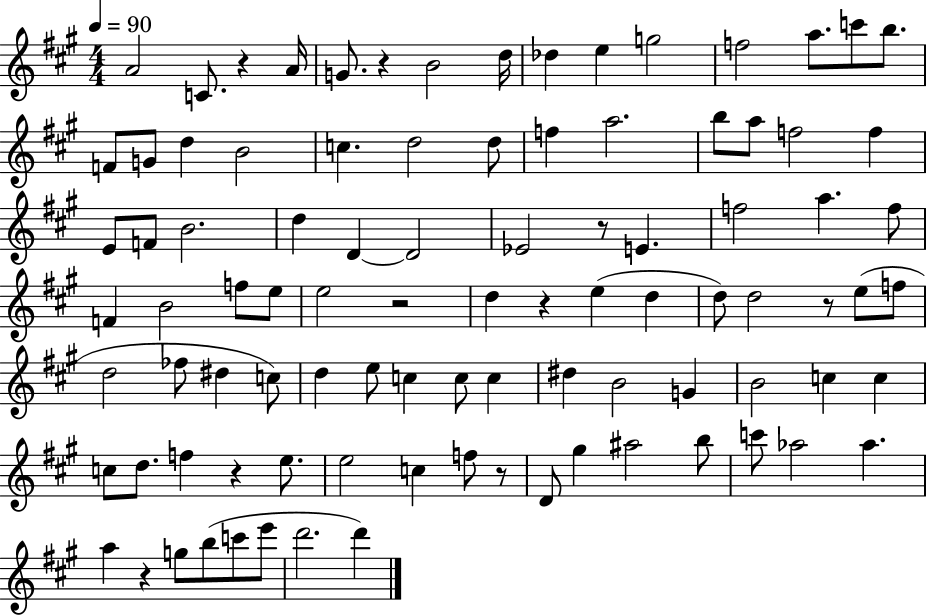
{
  \clef treble
  \numericTimeSignature
  \time 4/4
  \key a \major
  \tempo 4 = 90
  a'2 c'8. r4 a'16 | g'8. r4 b'2 d''16 | des''4 e''4 g''2 | f''2 a''8. c'''8 b''8. | \break f'8 g'8 d''4 b'2 | c''4. d''2 d''8 | f''4 a''2. | b''8 a''8 f''2 f''4 | \break e'8 f'8 b'2. | d''4 d'4~ d'2 | ees'2 r8 e'4. | f''2 a''4. f''8 | \break f'4 b'2 f''8 e''8 | e''2 r2 | d''4 r4 e''4( d''4 | d''8) d''2 r8 e''8( f''8 | \break d''2 fes''8 dis''4 c''8) | d''4 e''8 c''4 c''8 c''4 | dis''4 b'2 g'4 | b'2 c''4 c''4 | \break c''8 d''8. f''4 r4 e''8. | e''2 c''4 f''8 r8 | d'8 gis''4 ais''2 b''8 | c'''8 aes''2 aes''4. | \break a''4 r4 g''8 b''8( c'''8 e'''8 | d'''2. d'''4) | \bar "|."
}